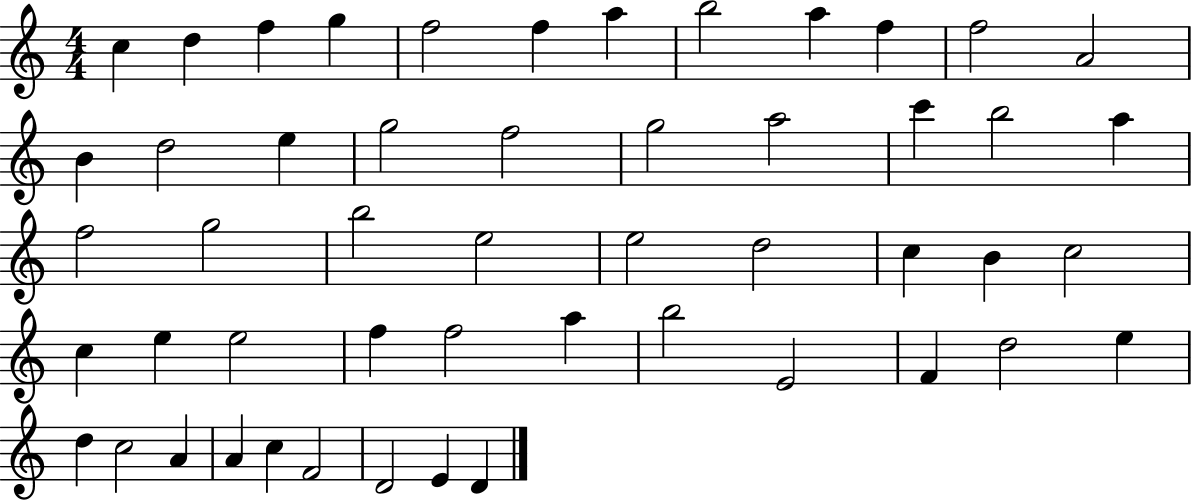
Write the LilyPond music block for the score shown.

{
  \clef treble
  \numericTimeSignature
  \time 4/4
  \key c \major
  c''4 d''4 f''4 g''4 | f''2 f''4 a''4 | b''2 a''4 f''4 | f''2 a'2 | \break b'4 d''2 e''4 | g''2 f''2 | g''2 a''2 | c'''4 b''2 a''4 | \break f''2 g''2 | b''2 e''2 | e''2 d''2 | c''4 b'4 c''2 | \break c''4 e''4 e''2 | f''4 f''2 a''4 | b''2 e'2 | f'4 d''2 e''4 | \break d''4 c''2 a'4 | a'4 c''4 f'2 | d'2 e'4 d'4 | \bar "|."
}